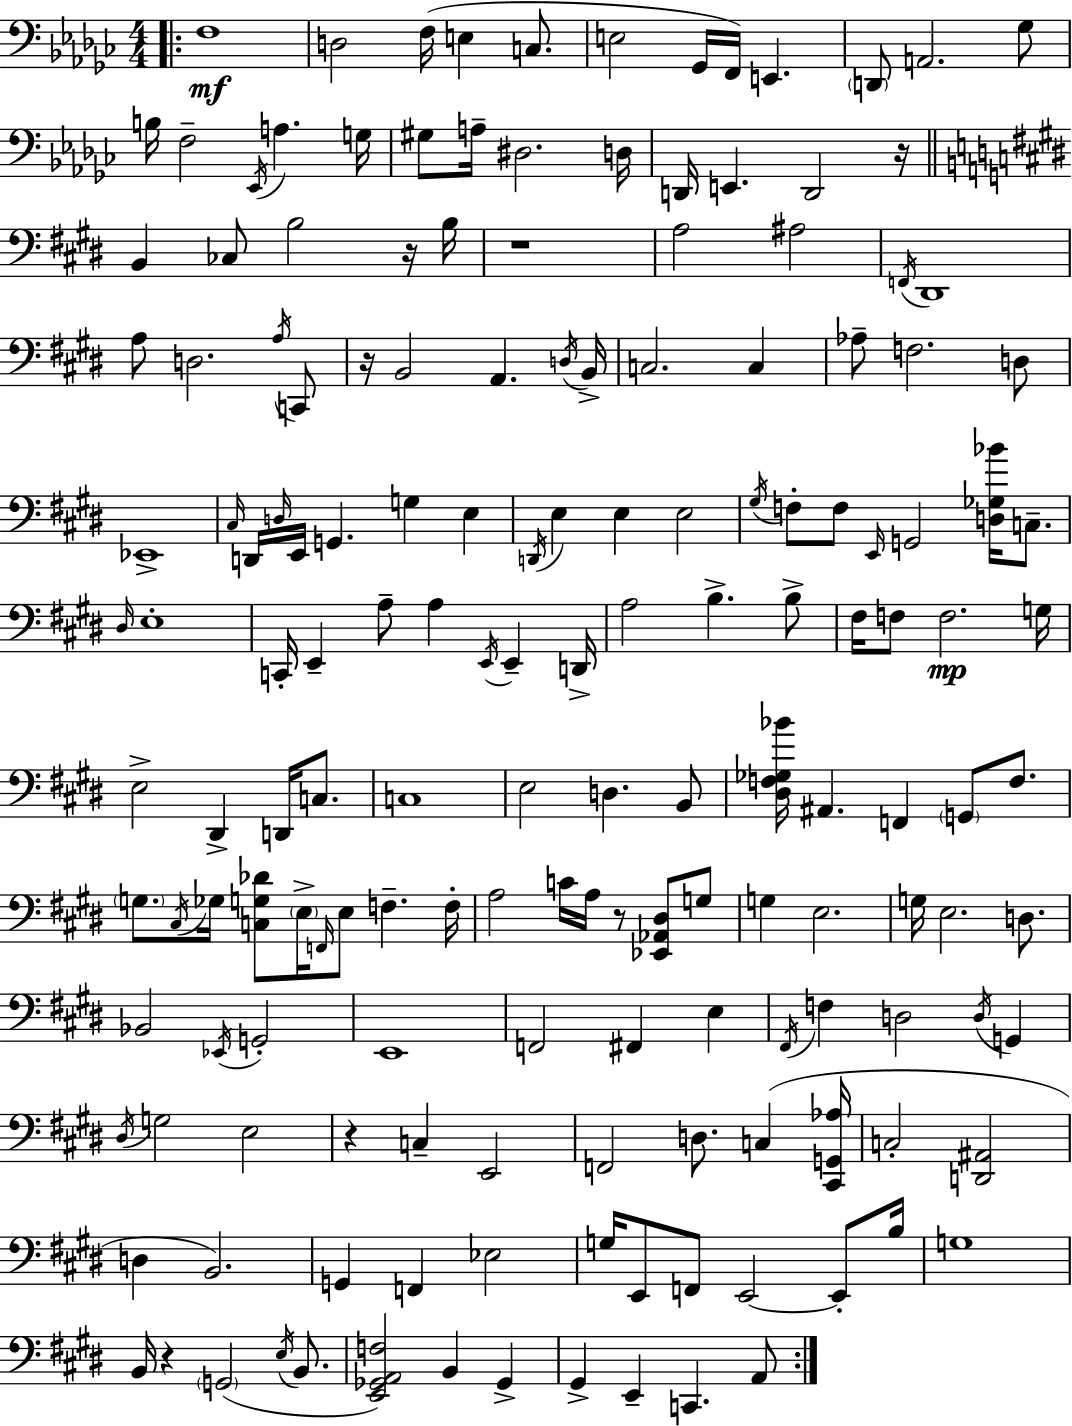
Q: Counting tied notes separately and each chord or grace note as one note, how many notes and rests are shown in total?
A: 165